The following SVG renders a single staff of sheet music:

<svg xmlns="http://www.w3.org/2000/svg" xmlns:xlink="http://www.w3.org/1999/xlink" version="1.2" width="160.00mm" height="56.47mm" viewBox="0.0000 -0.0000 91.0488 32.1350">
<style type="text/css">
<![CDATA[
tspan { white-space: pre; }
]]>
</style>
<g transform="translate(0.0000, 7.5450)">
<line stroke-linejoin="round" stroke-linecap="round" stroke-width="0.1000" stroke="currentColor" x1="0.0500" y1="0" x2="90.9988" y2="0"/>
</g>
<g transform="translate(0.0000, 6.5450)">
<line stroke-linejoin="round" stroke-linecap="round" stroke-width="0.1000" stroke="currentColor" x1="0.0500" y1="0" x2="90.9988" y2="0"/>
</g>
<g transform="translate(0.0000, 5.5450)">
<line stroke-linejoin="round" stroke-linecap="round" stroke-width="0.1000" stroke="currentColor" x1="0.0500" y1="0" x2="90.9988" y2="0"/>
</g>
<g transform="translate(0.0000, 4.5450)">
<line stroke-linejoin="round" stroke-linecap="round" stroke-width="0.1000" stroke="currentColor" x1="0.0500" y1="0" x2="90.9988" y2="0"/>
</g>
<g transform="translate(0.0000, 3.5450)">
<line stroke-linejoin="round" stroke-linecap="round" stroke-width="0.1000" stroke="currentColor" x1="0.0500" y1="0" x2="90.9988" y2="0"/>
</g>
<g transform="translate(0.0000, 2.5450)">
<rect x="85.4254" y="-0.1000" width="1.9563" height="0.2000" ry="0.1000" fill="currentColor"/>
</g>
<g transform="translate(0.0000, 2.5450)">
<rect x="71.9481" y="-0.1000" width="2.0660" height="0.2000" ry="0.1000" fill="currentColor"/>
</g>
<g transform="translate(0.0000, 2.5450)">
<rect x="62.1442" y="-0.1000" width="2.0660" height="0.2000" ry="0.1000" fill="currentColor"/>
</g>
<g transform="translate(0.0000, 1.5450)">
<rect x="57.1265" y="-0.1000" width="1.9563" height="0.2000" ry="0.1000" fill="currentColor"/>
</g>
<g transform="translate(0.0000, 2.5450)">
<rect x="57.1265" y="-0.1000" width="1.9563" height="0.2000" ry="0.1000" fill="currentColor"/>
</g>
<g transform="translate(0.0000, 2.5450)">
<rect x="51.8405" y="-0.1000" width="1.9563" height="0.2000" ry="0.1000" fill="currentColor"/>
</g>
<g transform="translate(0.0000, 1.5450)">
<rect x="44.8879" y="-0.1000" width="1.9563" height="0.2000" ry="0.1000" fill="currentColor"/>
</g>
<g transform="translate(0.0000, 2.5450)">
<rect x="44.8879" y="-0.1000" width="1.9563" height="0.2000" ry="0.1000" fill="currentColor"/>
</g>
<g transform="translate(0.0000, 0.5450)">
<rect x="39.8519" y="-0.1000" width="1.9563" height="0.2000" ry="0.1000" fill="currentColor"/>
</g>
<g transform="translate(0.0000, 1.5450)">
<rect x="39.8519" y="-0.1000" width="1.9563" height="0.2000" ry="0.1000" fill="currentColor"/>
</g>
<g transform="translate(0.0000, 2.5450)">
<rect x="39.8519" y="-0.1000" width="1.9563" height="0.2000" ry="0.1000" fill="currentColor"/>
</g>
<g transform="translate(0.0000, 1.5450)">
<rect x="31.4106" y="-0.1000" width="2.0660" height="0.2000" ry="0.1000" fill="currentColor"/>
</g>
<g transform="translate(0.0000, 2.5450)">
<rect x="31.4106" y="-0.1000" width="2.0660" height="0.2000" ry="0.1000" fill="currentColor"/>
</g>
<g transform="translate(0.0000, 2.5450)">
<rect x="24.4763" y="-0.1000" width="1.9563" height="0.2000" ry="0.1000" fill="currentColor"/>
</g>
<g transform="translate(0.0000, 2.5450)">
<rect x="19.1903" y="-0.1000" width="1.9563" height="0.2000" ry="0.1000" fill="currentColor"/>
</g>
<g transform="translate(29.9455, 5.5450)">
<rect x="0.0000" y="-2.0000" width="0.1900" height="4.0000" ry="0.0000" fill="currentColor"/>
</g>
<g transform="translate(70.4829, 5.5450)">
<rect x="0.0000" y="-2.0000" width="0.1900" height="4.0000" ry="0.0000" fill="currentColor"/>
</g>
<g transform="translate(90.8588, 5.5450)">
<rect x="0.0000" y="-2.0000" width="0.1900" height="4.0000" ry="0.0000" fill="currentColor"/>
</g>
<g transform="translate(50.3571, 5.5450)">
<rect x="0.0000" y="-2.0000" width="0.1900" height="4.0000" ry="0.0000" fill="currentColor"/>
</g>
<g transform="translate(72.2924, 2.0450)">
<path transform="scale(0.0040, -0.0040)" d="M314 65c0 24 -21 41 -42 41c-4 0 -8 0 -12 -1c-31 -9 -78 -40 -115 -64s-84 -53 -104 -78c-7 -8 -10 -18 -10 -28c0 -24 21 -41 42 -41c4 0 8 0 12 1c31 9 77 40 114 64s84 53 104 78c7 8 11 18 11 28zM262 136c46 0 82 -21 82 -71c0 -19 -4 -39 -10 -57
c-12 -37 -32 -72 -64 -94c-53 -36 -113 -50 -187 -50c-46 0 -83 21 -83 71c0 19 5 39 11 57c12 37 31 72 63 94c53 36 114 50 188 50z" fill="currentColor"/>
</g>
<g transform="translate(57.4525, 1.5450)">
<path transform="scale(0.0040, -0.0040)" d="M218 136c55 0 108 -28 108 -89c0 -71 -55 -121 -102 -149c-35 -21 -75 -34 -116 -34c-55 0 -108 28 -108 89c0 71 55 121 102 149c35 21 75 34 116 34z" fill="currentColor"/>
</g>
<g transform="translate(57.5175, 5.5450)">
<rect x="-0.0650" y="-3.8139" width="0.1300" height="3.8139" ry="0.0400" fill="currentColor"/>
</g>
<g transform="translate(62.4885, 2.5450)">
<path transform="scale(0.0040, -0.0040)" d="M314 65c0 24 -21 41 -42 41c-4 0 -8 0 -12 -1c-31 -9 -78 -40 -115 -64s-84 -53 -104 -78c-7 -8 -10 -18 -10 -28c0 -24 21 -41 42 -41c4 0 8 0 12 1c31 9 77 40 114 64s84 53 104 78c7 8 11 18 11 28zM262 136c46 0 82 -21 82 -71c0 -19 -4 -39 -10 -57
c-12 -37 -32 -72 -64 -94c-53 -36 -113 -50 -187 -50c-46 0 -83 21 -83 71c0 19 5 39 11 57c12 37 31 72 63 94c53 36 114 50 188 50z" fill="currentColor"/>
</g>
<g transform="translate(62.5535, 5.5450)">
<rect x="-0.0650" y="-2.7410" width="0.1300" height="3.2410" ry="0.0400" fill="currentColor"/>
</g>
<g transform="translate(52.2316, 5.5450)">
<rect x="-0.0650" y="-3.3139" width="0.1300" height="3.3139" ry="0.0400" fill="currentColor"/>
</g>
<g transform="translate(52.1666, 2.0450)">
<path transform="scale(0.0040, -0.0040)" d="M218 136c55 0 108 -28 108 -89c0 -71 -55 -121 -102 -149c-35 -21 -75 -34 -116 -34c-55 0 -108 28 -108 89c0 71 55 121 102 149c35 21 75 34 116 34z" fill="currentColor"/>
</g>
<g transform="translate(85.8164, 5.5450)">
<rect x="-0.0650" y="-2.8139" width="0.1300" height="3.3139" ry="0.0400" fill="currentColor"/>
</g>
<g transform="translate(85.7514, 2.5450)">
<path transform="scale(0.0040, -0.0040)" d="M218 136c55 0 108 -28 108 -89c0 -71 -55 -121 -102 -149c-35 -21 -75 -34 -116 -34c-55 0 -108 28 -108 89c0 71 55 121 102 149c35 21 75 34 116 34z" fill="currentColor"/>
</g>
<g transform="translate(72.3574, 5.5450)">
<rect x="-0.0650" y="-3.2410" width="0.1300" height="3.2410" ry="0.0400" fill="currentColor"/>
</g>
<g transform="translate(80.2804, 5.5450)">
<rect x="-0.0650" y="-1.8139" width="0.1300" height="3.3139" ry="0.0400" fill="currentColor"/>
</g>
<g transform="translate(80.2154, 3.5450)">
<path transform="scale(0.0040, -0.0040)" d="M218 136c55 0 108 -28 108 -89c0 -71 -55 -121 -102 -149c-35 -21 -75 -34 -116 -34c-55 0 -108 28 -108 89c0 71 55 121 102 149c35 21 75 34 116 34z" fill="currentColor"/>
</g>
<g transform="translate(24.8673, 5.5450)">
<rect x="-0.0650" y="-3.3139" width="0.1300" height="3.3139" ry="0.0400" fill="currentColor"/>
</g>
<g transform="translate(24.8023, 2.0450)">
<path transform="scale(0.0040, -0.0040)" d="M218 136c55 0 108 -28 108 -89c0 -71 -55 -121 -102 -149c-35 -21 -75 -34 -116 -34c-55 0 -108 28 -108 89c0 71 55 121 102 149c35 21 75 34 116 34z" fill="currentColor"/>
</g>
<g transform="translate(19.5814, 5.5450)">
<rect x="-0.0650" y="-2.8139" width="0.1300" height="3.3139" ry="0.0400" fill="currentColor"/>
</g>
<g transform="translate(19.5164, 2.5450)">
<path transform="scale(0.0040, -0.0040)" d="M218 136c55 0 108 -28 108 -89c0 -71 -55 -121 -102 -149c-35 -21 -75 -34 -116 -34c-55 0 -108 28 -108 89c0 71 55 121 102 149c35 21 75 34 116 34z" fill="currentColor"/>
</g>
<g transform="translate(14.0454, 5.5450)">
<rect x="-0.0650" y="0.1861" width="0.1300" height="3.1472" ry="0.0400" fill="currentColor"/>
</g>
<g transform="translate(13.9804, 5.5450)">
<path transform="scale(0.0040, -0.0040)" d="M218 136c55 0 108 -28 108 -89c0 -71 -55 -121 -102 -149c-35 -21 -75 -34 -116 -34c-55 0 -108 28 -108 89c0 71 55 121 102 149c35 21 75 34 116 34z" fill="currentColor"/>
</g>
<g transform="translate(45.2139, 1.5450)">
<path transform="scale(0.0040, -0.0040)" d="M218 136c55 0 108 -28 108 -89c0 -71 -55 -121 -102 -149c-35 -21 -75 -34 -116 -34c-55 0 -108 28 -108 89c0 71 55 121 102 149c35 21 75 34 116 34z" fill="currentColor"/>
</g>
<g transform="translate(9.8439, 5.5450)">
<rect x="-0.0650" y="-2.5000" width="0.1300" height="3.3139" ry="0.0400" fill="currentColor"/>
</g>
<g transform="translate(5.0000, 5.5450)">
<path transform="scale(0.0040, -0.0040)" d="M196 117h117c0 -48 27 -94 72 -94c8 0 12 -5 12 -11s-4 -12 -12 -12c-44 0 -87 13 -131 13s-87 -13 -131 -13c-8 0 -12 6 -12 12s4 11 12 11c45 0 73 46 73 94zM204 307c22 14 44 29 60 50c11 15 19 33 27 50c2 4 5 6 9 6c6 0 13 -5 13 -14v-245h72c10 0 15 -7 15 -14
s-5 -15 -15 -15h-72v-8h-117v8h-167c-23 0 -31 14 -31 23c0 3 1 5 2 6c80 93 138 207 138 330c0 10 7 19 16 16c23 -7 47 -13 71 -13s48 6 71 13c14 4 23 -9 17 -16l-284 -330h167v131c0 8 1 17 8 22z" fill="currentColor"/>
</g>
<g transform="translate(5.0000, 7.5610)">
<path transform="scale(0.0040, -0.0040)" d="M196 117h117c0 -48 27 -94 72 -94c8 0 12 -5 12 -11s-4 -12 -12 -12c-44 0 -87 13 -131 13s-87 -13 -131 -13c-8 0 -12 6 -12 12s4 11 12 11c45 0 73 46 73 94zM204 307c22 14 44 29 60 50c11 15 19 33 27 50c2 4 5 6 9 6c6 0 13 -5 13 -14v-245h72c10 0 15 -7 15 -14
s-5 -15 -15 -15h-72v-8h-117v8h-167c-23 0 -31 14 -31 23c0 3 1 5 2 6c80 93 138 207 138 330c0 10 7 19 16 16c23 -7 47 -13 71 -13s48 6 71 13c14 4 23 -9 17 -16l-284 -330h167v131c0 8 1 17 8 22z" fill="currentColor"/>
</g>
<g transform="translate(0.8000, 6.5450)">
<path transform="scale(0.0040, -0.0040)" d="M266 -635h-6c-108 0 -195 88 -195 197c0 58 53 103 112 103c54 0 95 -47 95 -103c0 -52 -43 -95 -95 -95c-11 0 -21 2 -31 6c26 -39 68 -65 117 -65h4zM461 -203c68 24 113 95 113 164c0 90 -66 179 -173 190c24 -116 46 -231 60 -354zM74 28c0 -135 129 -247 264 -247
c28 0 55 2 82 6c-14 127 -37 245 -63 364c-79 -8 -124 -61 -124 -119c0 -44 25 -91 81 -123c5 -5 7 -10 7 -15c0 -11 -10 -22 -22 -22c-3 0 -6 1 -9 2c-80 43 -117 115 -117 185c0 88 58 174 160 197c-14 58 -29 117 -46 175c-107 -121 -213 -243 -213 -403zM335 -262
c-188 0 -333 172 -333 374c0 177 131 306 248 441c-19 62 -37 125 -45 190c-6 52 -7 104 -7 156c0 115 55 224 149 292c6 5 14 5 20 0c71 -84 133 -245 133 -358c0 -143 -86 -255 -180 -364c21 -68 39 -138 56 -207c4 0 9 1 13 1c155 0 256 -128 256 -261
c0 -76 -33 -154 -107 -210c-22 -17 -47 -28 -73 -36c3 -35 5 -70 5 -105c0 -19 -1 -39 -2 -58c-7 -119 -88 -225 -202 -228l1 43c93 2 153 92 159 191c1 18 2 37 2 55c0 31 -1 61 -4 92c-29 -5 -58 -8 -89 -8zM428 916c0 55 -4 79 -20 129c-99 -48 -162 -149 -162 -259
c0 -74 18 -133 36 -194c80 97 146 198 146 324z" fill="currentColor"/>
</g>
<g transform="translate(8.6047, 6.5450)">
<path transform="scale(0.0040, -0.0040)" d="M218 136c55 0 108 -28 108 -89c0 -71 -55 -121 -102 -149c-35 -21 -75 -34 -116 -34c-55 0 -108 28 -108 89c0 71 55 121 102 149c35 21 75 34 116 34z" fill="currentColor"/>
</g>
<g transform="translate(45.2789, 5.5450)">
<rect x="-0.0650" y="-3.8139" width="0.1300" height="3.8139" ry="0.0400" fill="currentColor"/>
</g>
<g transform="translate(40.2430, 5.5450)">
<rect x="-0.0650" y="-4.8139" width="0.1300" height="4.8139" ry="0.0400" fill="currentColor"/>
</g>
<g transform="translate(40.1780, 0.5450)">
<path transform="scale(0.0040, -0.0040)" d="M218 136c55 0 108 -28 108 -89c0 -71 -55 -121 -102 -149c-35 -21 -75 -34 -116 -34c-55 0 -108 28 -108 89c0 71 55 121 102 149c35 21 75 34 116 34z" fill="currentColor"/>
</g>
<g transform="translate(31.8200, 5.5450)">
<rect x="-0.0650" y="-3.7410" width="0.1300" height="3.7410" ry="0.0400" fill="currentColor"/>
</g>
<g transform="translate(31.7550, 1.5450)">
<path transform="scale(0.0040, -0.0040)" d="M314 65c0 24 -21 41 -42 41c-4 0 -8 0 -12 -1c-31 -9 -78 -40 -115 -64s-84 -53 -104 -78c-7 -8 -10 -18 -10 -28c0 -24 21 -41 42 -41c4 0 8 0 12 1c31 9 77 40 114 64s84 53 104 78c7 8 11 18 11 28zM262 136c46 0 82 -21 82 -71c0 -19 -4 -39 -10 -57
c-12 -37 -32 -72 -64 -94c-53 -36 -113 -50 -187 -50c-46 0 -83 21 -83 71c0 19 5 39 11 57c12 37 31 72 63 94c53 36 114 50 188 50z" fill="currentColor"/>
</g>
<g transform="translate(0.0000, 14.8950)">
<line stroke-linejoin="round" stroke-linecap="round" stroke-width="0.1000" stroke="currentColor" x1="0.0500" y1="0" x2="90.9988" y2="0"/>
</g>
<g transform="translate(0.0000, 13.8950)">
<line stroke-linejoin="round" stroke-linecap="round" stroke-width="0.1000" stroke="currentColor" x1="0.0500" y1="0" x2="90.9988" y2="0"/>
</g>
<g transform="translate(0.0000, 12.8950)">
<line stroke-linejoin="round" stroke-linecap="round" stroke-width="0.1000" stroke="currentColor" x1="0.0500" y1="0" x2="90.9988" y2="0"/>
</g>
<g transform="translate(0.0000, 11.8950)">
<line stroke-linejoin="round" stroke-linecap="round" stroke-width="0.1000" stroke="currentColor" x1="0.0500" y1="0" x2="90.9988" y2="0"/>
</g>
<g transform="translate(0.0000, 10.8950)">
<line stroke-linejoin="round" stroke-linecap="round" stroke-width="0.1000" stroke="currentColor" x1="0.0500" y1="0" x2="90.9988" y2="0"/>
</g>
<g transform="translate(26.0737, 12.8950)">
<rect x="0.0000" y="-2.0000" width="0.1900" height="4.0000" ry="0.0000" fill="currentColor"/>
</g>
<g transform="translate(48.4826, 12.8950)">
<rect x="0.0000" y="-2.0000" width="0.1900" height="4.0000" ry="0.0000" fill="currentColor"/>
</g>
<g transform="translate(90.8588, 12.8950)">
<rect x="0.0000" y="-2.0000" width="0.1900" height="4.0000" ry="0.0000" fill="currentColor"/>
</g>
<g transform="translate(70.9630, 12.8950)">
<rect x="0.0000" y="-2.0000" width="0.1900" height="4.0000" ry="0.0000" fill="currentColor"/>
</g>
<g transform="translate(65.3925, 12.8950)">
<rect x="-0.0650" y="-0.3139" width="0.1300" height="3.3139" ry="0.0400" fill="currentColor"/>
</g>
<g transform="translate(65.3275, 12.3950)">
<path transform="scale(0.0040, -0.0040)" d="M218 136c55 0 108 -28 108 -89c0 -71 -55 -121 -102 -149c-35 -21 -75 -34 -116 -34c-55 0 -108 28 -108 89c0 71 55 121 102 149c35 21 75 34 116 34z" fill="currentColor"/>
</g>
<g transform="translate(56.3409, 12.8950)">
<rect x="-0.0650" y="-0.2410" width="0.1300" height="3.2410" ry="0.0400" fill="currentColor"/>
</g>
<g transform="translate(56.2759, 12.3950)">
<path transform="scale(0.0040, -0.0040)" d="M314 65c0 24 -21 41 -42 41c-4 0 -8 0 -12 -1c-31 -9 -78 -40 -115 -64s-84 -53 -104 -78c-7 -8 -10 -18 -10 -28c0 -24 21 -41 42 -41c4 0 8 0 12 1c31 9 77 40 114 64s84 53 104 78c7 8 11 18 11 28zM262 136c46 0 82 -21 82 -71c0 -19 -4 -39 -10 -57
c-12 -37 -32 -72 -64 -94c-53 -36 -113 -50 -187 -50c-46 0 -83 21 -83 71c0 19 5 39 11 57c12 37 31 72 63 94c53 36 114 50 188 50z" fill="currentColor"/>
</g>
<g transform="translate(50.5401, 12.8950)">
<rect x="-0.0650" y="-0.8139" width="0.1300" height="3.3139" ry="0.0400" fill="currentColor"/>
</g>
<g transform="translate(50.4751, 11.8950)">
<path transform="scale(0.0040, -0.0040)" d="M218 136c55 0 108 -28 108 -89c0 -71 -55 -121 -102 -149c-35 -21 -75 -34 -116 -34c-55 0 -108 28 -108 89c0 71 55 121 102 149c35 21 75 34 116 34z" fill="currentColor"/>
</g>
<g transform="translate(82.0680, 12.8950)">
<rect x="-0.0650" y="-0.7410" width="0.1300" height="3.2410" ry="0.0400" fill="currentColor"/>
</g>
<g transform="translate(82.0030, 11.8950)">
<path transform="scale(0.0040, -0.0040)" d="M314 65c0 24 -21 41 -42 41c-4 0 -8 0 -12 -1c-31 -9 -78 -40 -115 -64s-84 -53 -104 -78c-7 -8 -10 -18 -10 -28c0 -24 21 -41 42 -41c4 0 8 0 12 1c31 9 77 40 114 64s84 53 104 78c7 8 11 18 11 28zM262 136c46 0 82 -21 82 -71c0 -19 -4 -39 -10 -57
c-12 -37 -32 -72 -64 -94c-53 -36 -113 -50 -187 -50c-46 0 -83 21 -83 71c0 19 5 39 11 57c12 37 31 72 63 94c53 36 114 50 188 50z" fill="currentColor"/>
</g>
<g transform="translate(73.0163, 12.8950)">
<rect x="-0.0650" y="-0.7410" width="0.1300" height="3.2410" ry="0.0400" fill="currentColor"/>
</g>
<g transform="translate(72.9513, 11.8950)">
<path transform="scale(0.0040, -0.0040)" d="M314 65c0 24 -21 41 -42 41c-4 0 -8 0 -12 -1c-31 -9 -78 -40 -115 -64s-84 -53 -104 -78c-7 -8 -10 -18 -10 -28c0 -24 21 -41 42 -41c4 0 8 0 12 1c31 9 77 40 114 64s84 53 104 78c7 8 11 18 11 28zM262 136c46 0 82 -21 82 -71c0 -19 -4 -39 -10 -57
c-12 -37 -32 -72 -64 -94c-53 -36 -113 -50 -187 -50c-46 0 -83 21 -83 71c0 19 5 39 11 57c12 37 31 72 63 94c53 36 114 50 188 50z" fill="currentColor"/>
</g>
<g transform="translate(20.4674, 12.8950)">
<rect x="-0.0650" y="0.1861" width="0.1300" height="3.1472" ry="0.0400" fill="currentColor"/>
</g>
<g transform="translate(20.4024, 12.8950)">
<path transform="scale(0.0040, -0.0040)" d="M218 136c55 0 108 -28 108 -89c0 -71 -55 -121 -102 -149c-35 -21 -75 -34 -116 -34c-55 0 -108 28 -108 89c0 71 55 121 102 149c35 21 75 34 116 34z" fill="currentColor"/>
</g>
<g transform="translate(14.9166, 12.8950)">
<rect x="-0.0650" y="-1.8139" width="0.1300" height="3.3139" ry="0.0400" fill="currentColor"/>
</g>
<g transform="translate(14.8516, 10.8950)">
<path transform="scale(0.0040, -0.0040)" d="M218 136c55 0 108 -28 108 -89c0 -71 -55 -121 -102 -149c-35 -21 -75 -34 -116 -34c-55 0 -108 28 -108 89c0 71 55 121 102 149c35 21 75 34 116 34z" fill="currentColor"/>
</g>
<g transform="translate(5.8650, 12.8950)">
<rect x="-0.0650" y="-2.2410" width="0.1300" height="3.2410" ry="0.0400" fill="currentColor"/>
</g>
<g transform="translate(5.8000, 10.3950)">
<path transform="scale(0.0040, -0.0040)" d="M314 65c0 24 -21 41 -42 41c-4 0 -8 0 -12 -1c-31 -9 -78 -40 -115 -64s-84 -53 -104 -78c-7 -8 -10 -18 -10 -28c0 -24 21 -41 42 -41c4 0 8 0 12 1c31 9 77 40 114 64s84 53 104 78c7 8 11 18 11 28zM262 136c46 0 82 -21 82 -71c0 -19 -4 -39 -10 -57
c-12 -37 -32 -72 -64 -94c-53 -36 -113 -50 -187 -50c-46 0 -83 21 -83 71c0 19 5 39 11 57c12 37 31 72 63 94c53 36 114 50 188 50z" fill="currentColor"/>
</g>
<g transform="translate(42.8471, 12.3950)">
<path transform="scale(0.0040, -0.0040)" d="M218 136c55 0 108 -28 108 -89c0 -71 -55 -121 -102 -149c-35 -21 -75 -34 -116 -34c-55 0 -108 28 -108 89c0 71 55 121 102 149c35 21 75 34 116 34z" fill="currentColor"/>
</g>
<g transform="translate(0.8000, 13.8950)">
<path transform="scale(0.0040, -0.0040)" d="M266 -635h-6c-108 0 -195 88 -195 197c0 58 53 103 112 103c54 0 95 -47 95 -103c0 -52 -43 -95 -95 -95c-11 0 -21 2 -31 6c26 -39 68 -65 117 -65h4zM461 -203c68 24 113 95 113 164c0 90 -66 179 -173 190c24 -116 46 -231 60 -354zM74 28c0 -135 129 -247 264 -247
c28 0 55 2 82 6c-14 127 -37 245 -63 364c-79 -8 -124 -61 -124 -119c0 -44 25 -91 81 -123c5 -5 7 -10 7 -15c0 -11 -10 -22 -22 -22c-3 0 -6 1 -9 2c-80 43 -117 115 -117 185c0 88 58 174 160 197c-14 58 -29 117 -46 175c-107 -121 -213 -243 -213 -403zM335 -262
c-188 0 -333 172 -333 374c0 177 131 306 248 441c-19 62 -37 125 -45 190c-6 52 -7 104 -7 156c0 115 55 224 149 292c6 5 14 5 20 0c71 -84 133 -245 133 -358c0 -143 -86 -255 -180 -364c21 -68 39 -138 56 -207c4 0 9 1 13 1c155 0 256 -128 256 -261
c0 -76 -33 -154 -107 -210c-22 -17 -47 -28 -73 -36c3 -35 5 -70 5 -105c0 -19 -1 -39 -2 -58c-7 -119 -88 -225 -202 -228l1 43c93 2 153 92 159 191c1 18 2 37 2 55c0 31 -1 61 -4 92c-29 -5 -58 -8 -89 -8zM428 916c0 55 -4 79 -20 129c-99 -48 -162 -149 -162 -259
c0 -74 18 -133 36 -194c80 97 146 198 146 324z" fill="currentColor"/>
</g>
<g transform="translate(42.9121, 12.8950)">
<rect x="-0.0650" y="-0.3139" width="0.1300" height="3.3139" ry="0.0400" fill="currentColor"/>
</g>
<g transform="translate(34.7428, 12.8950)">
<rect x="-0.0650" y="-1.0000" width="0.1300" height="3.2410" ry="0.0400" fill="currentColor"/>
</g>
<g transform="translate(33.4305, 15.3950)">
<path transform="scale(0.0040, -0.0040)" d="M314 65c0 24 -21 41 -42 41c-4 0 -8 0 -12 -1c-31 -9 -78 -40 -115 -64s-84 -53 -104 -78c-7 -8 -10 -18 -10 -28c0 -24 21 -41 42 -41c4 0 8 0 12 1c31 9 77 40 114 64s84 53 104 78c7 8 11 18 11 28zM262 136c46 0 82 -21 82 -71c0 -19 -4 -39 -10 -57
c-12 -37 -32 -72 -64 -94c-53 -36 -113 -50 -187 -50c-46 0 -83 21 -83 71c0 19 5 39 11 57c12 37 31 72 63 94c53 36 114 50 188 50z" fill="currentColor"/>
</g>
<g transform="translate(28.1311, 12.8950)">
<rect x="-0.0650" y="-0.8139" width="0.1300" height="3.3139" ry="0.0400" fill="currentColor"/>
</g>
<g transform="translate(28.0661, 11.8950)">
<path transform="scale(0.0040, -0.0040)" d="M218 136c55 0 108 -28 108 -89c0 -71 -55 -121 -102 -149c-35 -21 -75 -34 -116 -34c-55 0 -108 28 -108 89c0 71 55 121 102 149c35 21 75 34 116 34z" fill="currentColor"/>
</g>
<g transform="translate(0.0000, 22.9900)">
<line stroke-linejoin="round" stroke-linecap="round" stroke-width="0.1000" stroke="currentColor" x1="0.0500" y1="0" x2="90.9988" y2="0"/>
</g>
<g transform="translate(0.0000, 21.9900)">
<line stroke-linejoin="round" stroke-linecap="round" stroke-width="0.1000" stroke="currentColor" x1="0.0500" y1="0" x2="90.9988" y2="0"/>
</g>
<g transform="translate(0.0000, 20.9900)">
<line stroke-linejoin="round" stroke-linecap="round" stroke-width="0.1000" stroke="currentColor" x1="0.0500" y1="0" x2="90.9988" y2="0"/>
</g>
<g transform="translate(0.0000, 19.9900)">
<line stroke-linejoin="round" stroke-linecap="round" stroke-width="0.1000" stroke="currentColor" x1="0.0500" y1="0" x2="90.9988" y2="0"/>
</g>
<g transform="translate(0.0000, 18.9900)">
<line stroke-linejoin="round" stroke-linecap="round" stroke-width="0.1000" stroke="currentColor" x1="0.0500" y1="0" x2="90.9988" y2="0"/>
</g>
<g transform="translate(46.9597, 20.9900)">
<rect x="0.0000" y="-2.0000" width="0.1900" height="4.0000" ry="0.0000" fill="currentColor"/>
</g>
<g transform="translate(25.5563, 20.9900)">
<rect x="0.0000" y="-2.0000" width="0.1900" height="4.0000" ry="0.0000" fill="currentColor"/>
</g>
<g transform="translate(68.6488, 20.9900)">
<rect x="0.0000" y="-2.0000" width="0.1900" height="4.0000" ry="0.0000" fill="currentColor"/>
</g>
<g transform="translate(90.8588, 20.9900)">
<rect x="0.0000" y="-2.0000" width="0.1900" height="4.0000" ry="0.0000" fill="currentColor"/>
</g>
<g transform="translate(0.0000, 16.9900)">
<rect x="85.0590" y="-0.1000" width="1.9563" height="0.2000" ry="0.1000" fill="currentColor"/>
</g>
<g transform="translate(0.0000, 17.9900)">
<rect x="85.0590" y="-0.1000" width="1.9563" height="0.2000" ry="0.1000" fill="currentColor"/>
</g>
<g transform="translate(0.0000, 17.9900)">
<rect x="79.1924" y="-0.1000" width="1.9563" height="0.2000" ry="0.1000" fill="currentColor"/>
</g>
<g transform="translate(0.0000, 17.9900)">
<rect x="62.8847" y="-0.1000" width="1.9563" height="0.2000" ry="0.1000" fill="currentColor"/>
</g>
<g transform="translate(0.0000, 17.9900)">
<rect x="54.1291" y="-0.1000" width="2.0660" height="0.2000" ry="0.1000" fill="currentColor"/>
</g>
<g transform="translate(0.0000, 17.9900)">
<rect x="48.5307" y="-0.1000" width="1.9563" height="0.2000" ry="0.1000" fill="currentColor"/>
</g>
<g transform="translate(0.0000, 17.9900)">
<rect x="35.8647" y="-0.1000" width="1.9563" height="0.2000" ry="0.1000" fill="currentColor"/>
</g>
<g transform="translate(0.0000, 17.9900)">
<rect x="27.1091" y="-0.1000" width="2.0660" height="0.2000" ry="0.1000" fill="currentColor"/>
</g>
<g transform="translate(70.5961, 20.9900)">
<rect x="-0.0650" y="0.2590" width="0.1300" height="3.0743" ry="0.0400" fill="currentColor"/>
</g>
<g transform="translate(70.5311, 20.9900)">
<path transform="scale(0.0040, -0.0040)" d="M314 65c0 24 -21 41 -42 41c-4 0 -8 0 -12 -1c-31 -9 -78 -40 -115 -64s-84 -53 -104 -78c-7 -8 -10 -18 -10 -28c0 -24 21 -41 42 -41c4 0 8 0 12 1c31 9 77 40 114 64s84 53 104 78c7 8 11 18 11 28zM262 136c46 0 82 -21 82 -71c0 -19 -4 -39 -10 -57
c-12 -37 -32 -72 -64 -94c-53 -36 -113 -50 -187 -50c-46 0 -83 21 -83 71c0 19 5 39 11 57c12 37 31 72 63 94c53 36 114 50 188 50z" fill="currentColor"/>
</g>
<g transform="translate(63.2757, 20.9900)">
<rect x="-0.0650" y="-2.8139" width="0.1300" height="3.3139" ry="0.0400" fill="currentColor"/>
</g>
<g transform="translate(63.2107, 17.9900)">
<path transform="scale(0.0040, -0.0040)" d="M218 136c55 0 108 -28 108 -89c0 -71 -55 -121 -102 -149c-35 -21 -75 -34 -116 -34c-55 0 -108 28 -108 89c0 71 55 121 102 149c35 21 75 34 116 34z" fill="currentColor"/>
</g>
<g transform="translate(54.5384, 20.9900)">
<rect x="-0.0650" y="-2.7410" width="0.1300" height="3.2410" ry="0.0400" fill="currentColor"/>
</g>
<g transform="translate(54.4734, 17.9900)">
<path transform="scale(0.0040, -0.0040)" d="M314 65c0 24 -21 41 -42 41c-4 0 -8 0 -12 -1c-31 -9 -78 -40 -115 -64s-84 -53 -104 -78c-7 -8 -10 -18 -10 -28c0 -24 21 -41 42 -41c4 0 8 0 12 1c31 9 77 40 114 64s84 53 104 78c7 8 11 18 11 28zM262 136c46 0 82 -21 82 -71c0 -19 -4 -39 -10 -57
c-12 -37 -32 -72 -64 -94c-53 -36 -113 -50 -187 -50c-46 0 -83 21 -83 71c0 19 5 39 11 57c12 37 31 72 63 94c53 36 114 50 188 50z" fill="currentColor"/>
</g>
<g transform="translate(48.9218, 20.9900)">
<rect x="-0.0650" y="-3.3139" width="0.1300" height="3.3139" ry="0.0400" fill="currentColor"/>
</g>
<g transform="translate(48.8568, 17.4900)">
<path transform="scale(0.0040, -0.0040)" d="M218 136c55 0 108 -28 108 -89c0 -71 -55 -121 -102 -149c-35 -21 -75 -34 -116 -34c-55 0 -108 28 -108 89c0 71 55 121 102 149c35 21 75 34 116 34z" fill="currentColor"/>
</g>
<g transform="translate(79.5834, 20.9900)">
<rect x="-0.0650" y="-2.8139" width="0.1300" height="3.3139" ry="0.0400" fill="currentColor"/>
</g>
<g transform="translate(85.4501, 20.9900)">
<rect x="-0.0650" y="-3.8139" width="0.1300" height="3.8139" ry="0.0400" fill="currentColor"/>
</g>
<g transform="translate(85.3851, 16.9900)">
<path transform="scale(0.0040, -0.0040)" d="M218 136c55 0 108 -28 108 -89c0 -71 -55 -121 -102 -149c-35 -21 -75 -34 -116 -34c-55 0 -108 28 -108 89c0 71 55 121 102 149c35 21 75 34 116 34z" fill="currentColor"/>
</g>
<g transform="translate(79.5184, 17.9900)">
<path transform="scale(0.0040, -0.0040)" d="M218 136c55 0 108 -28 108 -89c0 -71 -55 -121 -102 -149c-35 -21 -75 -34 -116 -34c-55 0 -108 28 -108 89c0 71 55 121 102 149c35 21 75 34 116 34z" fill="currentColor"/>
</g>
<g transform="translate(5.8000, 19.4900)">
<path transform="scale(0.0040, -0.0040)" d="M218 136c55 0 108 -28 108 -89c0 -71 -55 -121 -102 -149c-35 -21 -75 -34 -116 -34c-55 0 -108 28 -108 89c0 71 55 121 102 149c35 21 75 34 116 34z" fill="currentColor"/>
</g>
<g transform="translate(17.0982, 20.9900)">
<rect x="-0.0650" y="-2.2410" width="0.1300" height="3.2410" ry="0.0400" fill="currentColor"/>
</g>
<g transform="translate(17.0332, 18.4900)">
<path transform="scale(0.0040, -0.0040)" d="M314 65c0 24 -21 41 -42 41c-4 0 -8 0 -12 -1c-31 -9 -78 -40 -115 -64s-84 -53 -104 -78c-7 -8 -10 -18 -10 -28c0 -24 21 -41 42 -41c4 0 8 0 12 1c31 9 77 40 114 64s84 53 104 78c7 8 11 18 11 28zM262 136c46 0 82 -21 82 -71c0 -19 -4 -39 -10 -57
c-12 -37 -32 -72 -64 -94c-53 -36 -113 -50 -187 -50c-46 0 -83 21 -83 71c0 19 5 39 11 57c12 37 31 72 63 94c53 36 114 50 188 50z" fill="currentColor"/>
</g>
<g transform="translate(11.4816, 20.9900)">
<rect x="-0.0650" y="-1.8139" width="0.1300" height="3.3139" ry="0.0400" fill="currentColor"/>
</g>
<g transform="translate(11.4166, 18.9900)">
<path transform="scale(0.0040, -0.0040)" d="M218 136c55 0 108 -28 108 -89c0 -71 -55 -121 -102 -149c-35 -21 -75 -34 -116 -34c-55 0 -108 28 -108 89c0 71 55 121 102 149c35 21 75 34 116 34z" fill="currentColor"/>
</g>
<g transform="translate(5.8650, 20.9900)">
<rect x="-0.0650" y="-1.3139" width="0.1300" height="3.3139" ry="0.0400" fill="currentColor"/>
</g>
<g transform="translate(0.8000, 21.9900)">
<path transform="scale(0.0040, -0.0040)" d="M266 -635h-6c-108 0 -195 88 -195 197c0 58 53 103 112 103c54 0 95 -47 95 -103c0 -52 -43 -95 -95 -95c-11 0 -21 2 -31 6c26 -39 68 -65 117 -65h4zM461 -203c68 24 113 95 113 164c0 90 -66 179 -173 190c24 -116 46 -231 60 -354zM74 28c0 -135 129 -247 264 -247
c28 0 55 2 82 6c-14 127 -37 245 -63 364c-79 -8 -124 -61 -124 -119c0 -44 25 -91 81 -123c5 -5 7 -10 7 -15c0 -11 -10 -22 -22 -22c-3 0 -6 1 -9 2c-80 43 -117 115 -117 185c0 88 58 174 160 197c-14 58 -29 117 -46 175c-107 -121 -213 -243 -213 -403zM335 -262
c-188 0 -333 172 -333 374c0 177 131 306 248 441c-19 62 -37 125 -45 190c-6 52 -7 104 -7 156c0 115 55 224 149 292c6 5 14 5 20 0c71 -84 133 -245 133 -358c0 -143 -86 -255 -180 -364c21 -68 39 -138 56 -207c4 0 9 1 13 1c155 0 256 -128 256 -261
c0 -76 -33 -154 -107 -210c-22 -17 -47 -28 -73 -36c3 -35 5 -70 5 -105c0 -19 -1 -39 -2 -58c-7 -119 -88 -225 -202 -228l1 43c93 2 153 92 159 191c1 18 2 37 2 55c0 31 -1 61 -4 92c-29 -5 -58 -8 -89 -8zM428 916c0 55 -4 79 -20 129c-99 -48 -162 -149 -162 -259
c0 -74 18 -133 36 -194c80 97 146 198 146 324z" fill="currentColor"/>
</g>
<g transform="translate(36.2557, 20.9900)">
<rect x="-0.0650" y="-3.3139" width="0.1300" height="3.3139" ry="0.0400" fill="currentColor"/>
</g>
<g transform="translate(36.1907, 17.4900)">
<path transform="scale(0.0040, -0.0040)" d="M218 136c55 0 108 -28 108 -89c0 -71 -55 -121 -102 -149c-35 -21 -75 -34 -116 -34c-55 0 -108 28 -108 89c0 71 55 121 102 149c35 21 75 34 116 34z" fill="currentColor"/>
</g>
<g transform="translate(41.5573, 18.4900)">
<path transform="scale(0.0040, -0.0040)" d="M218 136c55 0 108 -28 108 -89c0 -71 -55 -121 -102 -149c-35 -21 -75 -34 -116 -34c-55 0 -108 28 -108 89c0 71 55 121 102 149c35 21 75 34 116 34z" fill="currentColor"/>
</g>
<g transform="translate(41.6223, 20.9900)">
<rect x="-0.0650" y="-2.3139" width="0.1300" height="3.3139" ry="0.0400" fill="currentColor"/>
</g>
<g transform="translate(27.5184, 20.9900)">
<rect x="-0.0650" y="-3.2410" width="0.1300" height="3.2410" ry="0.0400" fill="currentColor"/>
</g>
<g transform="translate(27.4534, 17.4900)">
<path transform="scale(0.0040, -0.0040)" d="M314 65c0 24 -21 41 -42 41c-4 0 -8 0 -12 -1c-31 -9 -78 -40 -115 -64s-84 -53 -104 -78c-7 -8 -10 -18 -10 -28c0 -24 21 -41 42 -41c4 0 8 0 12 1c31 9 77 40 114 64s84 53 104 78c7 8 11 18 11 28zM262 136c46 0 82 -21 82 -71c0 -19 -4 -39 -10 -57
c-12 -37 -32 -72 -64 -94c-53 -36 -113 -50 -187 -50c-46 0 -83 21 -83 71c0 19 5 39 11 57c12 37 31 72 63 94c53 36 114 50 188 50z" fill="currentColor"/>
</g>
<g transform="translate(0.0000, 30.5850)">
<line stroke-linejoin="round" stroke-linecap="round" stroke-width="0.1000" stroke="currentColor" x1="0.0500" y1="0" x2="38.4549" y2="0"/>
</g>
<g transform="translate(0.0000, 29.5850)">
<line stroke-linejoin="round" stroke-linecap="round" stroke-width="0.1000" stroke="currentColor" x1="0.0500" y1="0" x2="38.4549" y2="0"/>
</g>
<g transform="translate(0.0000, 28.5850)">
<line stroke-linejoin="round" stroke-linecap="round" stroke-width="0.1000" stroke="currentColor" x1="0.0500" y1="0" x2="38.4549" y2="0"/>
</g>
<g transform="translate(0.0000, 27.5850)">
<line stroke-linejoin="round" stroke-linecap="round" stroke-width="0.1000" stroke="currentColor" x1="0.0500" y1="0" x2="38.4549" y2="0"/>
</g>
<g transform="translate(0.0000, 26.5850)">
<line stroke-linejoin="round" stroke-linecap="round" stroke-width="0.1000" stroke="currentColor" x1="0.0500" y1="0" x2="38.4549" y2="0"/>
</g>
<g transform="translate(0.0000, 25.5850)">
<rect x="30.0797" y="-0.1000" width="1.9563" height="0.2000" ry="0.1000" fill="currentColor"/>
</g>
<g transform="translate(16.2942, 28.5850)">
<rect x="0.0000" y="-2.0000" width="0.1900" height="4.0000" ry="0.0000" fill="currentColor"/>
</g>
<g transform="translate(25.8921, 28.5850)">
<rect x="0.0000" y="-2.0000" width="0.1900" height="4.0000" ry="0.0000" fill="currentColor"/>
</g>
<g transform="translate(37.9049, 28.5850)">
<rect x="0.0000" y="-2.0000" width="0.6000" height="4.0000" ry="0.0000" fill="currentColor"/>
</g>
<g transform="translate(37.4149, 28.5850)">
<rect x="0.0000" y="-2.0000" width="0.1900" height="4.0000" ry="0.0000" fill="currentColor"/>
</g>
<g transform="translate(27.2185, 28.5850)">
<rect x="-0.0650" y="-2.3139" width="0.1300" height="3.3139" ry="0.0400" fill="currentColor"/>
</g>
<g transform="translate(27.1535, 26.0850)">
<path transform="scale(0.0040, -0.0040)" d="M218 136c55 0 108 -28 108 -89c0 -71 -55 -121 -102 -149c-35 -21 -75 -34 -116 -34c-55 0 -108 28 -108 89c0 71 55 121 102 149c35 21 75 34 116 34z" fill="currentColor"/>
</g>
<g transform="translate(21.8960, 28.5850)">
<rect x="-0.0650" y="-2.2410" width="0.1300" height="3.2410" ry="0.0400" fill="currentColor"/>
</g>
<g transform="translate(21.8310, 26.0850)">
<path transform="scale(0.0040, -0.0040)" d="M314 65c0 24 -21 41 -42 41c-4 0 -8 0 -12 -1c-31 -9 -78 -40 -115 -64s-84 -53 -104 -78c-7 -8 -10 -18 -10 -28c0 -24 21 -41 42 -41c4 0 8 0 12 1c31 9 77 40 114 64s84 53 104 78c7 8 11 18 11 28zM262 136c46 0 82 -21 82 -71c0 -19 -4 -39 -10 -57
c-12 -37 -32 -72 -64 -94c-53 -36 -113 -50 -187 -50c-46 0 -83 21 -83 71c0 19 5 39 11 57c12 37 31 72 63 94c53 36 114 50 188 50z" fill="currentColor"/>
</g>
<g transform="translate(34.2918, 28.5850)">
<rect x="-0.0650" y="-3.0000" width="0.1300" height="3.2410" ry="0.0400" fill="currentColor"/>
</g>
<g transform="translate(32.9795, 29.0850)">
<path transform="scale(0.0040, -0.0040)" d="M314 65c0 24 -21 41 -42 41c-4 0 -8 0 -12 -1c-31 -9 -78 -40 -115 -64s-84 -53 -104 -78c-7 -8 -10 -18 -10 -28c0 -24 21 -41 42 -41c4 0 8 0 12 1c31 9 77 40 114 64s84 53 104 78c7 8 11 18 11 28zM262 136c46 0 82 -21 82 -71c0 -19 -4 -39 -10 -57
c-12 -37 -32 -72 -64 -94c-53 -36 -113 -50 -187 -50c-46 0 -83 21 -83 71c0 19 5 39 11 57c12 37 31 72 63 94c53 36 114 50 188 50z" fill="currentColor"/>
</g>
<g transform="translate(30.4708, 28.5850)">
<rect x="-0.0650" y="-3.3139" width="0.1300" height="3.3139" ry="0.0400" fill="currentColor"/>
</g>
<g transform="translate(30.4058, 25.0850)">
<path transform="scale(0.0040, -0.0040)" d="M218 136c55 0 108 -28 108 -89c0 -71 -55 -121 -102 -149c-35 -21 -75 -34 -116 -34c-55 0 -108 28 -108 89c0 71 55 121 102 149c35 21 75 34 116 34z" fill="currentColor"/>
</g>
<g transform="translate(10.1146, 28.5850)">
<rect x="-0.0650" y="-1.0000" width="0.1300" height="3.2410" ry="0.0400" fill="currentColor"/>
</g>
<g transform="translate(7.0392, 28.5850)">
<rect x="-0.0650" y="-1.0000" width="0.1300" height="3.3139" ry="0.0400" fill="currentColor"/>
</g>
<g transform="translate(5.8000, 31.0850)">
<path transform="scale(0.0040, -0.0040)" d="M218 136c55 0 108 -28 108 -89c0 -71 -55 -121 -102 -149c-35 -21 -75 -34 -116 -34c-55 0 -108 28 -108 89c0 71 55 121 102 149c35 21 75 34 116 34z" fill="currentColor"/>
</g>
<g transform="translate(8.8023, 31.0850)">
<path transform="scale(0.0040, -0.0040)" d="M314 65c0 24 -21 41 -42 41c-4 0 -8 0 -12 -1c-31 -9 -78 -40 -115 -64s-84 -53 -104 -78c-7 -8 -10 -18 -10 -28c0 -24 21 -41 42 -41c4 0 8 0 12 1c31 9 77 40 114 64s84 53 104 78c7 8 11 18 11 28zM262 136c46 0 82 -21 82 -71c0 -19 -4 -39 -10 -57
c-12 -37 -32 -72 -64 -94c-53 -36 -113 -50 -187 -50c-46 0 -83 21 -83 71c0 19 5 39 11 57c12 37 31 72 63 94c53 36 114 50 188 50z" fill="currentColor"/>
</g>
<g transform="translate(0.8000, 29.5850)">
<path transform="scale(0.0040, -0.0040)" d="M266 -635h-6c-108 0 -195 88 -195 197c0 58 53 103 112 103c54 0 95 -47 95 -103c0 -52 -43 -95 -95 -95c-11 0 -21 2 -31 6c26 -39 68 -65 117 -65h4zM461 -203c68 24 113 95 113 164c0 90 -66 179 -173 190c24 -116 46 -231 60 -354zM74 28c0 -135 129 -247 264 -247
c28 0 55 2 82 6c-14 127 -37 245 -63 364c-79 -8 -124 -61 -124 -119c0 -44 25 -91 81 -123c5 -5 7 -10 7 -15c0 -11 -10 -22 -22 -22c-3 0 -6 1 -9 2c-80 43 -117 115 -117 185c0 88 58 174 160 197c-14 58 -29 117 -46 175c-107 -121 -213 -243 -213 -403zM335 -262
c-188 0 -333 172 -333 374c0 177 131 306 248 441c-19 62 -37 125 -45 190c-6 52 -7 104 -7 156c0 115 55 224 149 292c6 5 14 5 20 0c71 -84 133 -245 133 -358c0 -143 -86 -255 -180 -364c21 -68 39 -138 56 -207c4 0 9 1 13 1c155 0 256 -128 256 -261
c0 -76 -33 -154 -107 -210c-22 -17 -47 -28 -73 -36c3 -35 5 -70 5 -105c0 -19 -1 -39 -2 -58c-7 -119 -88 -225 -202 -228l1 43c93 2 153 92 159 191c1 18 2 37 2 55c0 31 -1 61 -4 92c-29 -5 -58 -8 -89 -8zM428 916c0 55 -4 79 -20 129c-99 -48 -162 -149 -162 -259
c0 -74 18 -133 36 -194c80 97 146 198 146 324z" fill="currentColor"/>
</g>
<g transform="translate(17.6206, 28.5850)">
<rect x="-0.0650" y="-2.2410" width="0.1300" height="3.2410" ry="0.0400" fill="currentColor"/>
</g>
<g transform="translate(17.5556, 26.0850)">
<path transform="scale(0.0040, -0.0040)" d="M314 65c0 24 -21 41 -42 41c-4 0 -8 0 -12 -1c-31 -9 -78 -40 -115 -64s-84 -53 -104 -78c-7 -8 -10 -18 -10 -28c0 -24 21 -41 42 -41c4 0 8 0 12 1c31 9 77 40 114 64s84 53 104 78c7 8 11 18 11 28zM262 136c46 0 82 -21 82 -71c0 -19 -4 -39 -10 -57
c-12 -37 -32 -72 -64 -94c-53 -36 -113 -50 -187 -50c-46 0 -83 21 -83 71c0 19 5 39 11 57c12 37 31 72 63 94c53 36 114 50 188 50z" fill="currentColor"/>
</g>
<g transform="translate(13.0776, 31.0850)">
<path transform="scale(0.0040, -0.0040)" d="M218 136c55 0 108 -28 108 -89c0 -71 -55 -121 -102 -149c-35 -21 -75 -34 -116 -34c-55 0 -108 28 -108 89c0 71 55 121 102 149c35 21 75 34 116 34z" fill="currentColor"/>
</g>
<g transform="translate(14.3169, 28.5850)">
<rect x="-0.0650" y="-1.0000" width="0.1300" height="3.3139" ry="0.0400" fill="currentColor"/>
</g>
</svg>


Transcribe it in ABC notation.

X:1
T:
M:4/4
L:1/8
K:C
G2 B2 a2 b2 | c'4 e'2 c'2 | b2 c'2 a4 | b4 f2 a2 |
g4 f2 B2 | d2 D4 c2 | d2 c4 c2 | d4 d4 |
e2 f2 g4 | b4 b2 g2 | b2 a4 a2 | B4 a2 c'2 |
D2 D4 D2 | g4 g4 | g2 b2 A4 |]